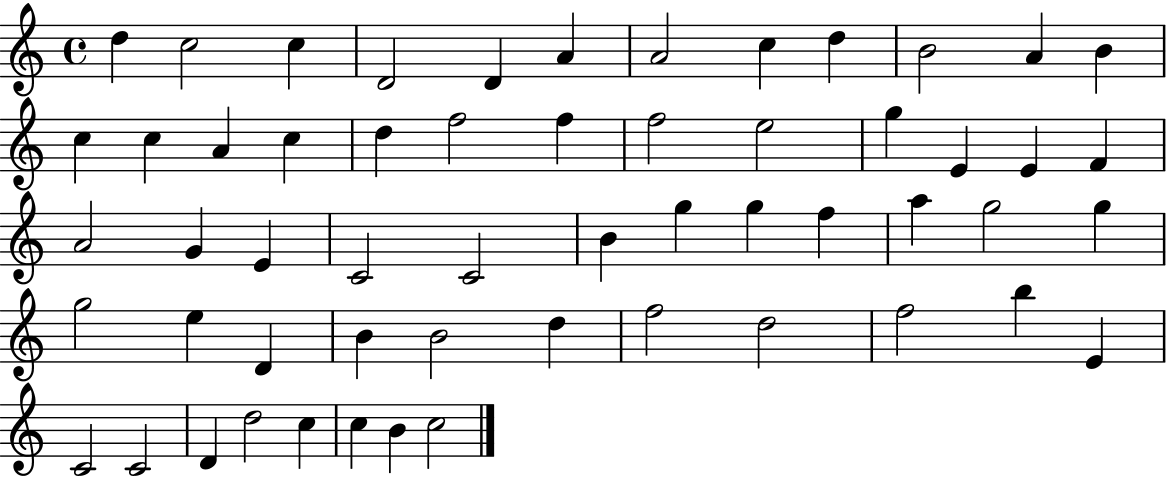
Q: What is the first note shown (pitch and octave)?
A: D5